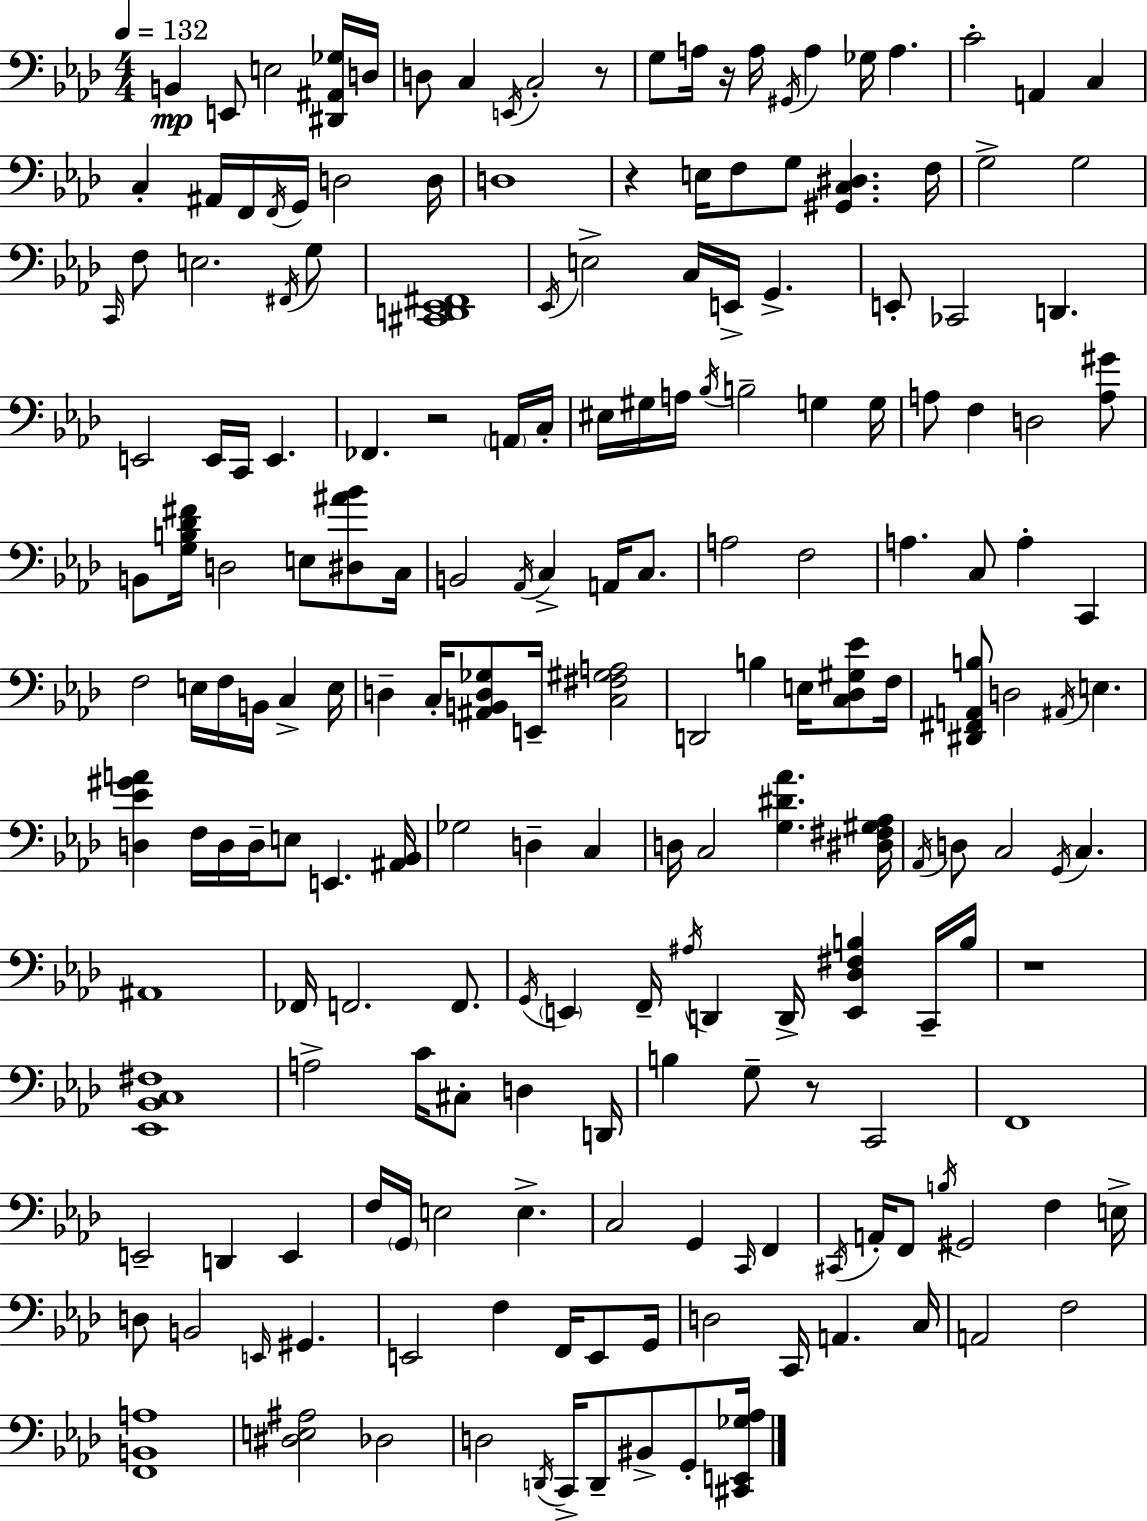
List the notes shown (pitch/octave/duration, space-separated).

B2/q E2/e E3/h [D#2,A#2,Gb3]/s D3/s D3/e C3/q {E2/s} C3/h R/e G3/e A3/s R/s A3/s {G#2/s} A3/q Gb3/s A3/q. C4/h A2/q C3/q C3/q A#2/s F2/s {F2/s} G2/s D3/h D3/s D3/w R/q E3/s F3/e G3/e [G#2,C3,D#3]/q. F3/s G3/h G3/h {C2/s} F3/e E3/h. {F#2/s} G3/e [C#2,D2,Eb2,F#2]/w {Eb2/s} E3/h C3/s E2/s G2/q. E2/e Cb2/h D2/q. E2/h E2/s C2/s E2/q. Fb2/q. R/h A2/s C3/s E#3/s G#3/s A3/s {Bb3/s} B3/h G3/q G3/s A3/e F3/q D3/h [A3,G#4]/e B2/e [G3,B3,Db4,F#4]/s D3/h E3/e [D#3,A#4,Bb4]/e C3/s B2/h {Ab2/s} C3/q A2/s C3/e. A3/h F3/h A3/q. C3/e A3/q C2/q F3/h E3/s F3/s B2/s C3/q E3/s D3/q C3/s [A#2,B2,D3,Gb3]/e E2/s [C3,F#3,G#3,A3]/h D2/h B3/q E3/s [C3,Db3,G#3,Eb4]/e F3/s [D#2,F#2,A2,B3]/e D3/h {A#2/s} E3/q. [D3,Eb4,G#4,A4]/q F3/s D3/s D3/s E3/e E2/q. [A#2,Bb2]/s Gb3/h D3/q C3/q D3/s C3/h [G3,D#4,Ab4]/q. [D#3,F#3,G#3,Ab3]/s {Ab2/s} D3/e C3/h {G2/s} C3/q. A#2/w Fb2/s F2/h. F2/e. {G2/s} E2/q F2/s {A#3/s} D2/q D2/s [E2,Db3,F#3,B3]/q C2/s B3/s R/w [Eb2,Bb2,C3,F#3]/w A3/h C4/s C#3/e D3/q D2/s B3/q G3/e R/e C2/h F2/w E2/h D2/q E2/q F3/s G2/s E3/h E3/q. C3/h G2/q {C2/s} F2/q {C#2/s} A2/s F2/e {B3/s} G#2/h F3/q E3/s D3/e B2/h {E2/s} G#2/q. E2/h F3/q F2/s E2/e G2/s D3/h C2/s A2/q. C3/s A2/h F3/h [F2,B2,A3]/w [D#3,E3,A#3]/h Db3/h D3/h {D2/s} C2/s D2/e B#2/e G2/e [C#2,E2,Gb3,Ab3]/s